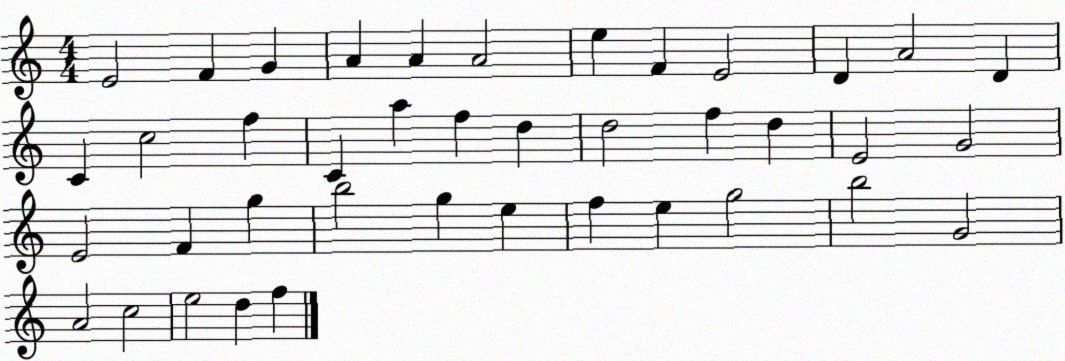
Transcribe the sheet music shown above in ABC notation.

X:1
T:
M:4/4
L:1/8
K:C
E4 F2 G2 | A2 A2 A4 | e2 F2 E4 | D2 A4 D2 |
C2 c4 f2 | C2 a2 f2 d2 | d4 f2 d2 | E4 G4 |
E4 F2 g2 | b4 g2 e2 | f2 e2 g4 | b4 G4 |
A4 c4 | e4 d2 f2 |]